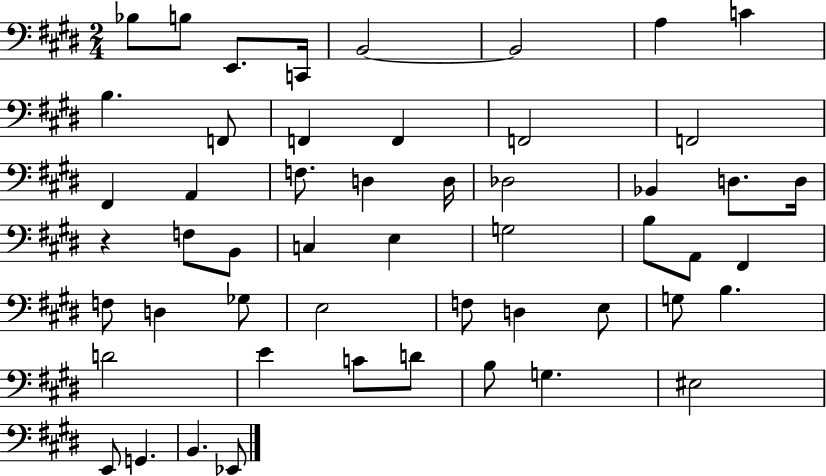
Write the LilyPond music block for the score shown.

{
  \clef bass
  \numericTimeSignature
  \time 2/4
  \key e \major
  bes8 b8 e,8. c,16 | b,2~ | b,2 | a4 c'4 | \break b4. f,8 | f,4 f,4 | f,2 | f,2 | \break fis,4 a,4 | f8. d4 d16 | des2 | bes,4 d8. d16 | \break r4 f8 b,8 | c4 e4 | g2 | b8 a,8 fis,4 | \break f8 d4 ges8 | e2 | f8 d4 e8 | g8 b4. | \break d'2 | e'4 c'8 d'8 | b8 g4. | eis2 | \break e,8 g,4. | b,4. ees,8 | \bar "|."
}